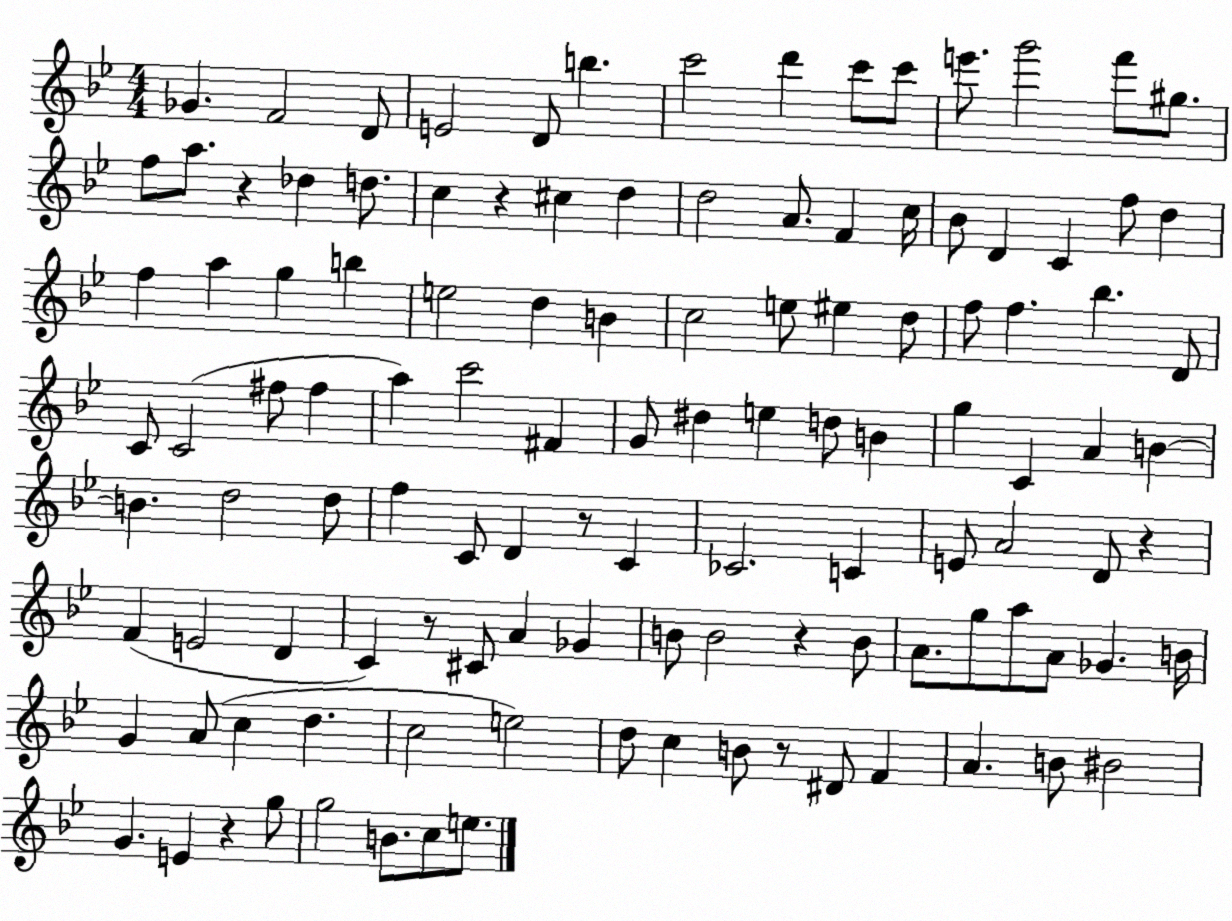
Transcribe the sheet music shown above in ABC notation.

X:1
T:
M:4/4
L:1/8
K:Bb
_G3 F4 D | =E4 D =b3 | c'4 d'2 c' c' | =e'3/2 g'4 f' ^g3/2 |
f a3/2 z2 _d2 =d3/2 | c2 z2 ^c2 d2 | d4 A3/2 F2 c/2 | B D2 C2 f d2 |
f2 a2 g2 =b2 | =e4 d2 =B2 | c4 =e ^e2 d | f f3 b3 D |
C (C4 ^f ^f2 | a2) c'4 ^F2 | G ^d2 =e2 =d =B2 | g2 C2 A2 =B2- |
=B3 d4 d | f2 C D2 z C2 | _C6 =C2 | =E A4 D z2 |
(F2 =E4 D2 | C2) z ^C A2 _G2 | =B =B4 z2 =B | A3/2 g a A _G3 =B/2 |
G2 (A c2 d3 | c4 =e4) | d c2 =B z ^D F2 | A3 =B ^B4 |
G3 =E2 z2 g | g4 =B3/2 c =e3/2 |]